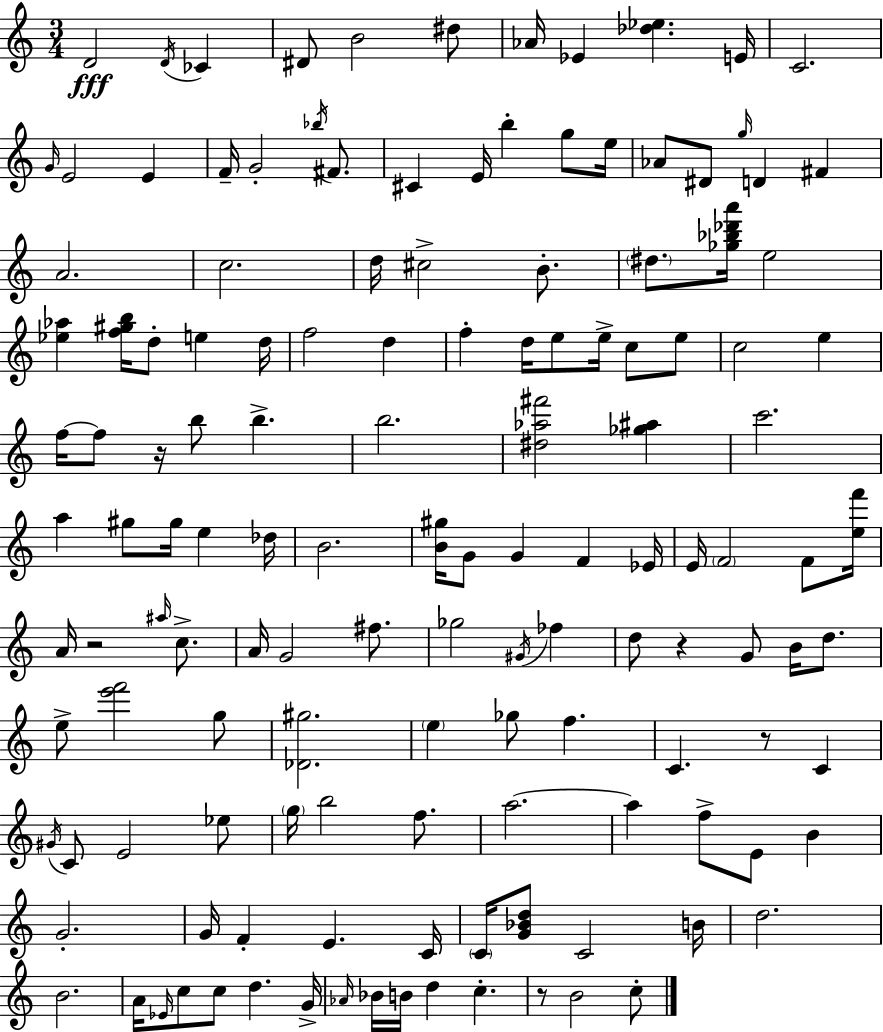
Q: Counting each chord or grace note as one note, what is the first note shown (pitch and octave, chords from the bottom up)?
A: D4